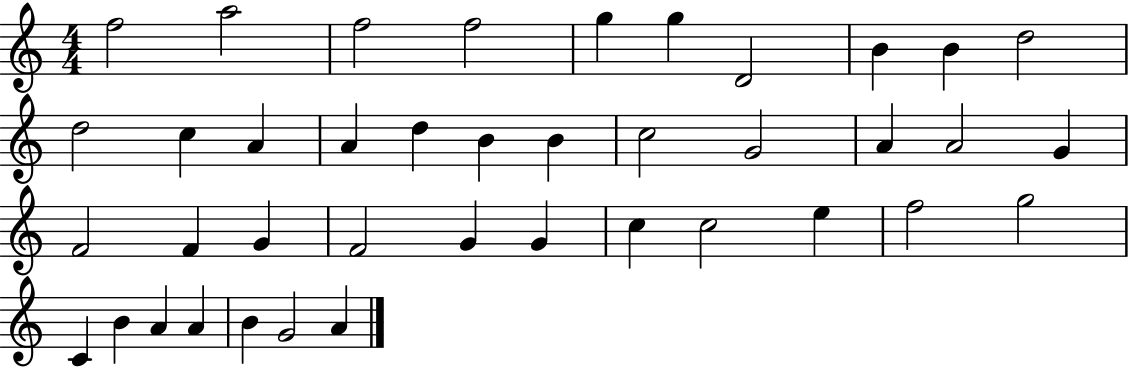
{
  \clef treble
  \numericTimeSignature
  \time 4/4
  \key c \major
  f''2 a''2 | f''2 f''2 | g''4 g''4 d'2 | b'4 b'4 d''2 | \break d''2 c''4 a'4 | a'4 d''4 b'4 b'4 | c''2 g'2 | a'4 a'2 g'4 | \break f'2 f'4 g'4 | f'2 g'4 g'4 | c''4 c''2 e''4 | f''2 g''2 | \break c'4 b'4 a'4 a'4 | b'4 g'2 a'4 | \bar "|."
}